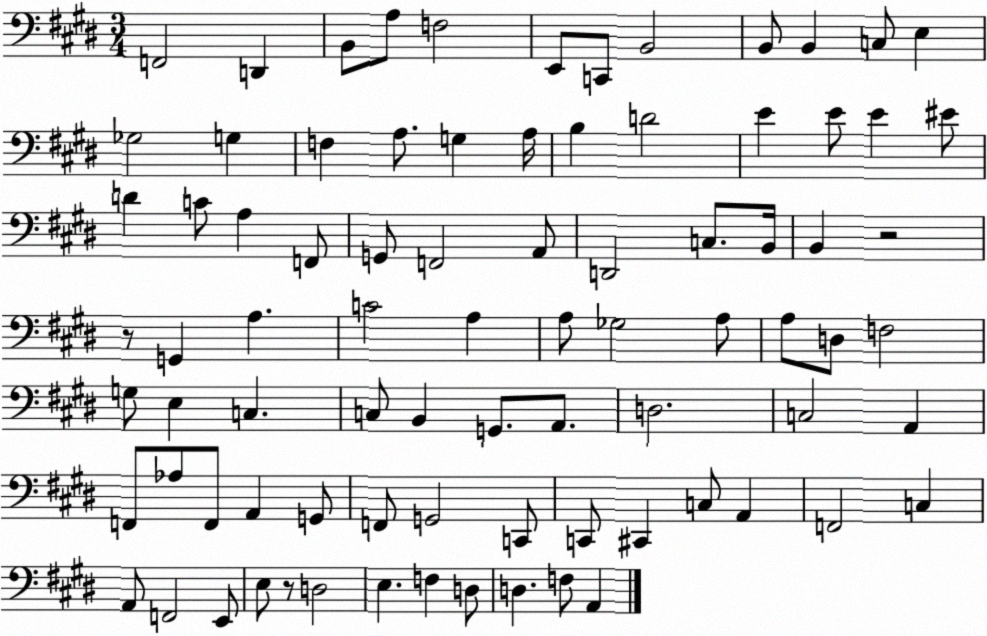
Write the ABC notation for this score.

X:1
T:
M:3/4
L:1/8
K:E clef=bass
=F,,4 =D,,2 | B,, A, =F,4 | E,, =C,, B,,4 | B,, B,,2 =C, E,2 |
_G,4 =G,2 | =F,2 A,3/2 =G,2 A,/2 | B,2 =D4 | E2 E E2 ^E |
=D2 =C A,2 =F,, | =G,, =F,,4 A,, | =D,,4 =C,3/2 B,,/2 | B,,2 z4 |
z =G,,2 A,3 | =C4 A,2 | A, _G,4 A, | A, =D, =F,4 |
=G, E,2 =C,3 | =C, B,,2 =G,,3/2 A,,3/2 | =D,6 | =C,4 A,,2 |
=F,, _A, =F,, =A,,2 =G,, | =F,, =G,,4 =C,, | =C,, ^C,,2 =C, A,,2 | =F,,4 =C,2 |
A,, =F,,4 E,, | E, z =D,4 | E,3 =F,2 =D, | =D,3 =F, A,,2 |]